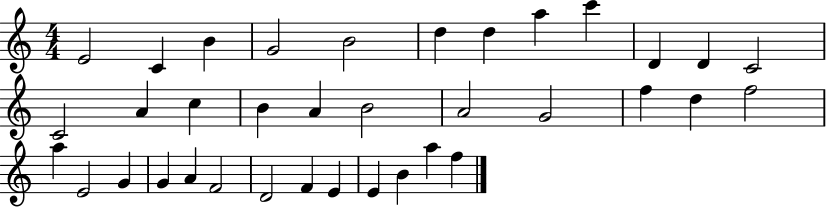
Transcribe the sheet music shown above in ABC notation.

X:1
T:
M:4/4
L:1/8
K:C
E4 C2 B2 | G4 B4 | d2 d2 a2 c'2 | D2 D2 C4 |
C4 A2 c2 | B2 A2 B4 | A4 G4 | f2 d2 f4 |
a2 E4 G2 | G2 A2 F4 | D4 F2 E2 | E2 B2 a2 f2 |]